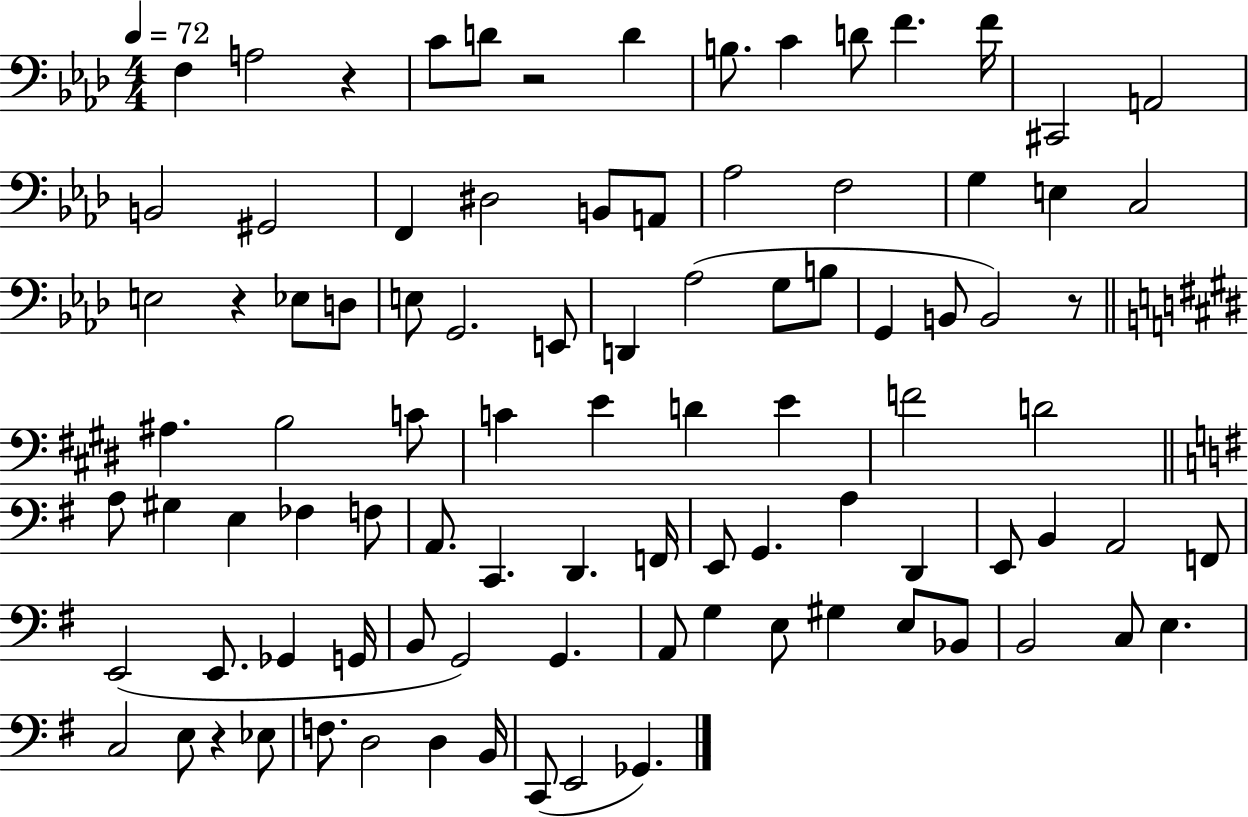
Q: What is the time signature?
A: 4/4